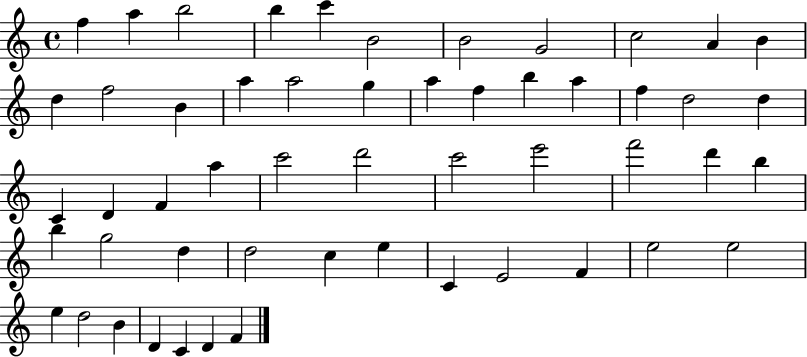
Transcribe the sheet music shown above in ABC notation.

X:1
T:
M:C
L:1/8
K:C
f2 a2 b4 | b2 c'2 B4 | B4 G4 | c4 A2 B2 |
d2 f4 B2 | a2 a4 g2 | a2 f2 b2 a2 | f2 d4 d2 |
C2 D2 F2 a2 | c'4 d'4 | c'4 e'4 | f'4 d'2 b2 |
b2 g4 d2 | d4 c2 e2 | C2 E4 F2 | e4 e4 |
e2 d4 B2 | D2 C2 D2 F2 |]